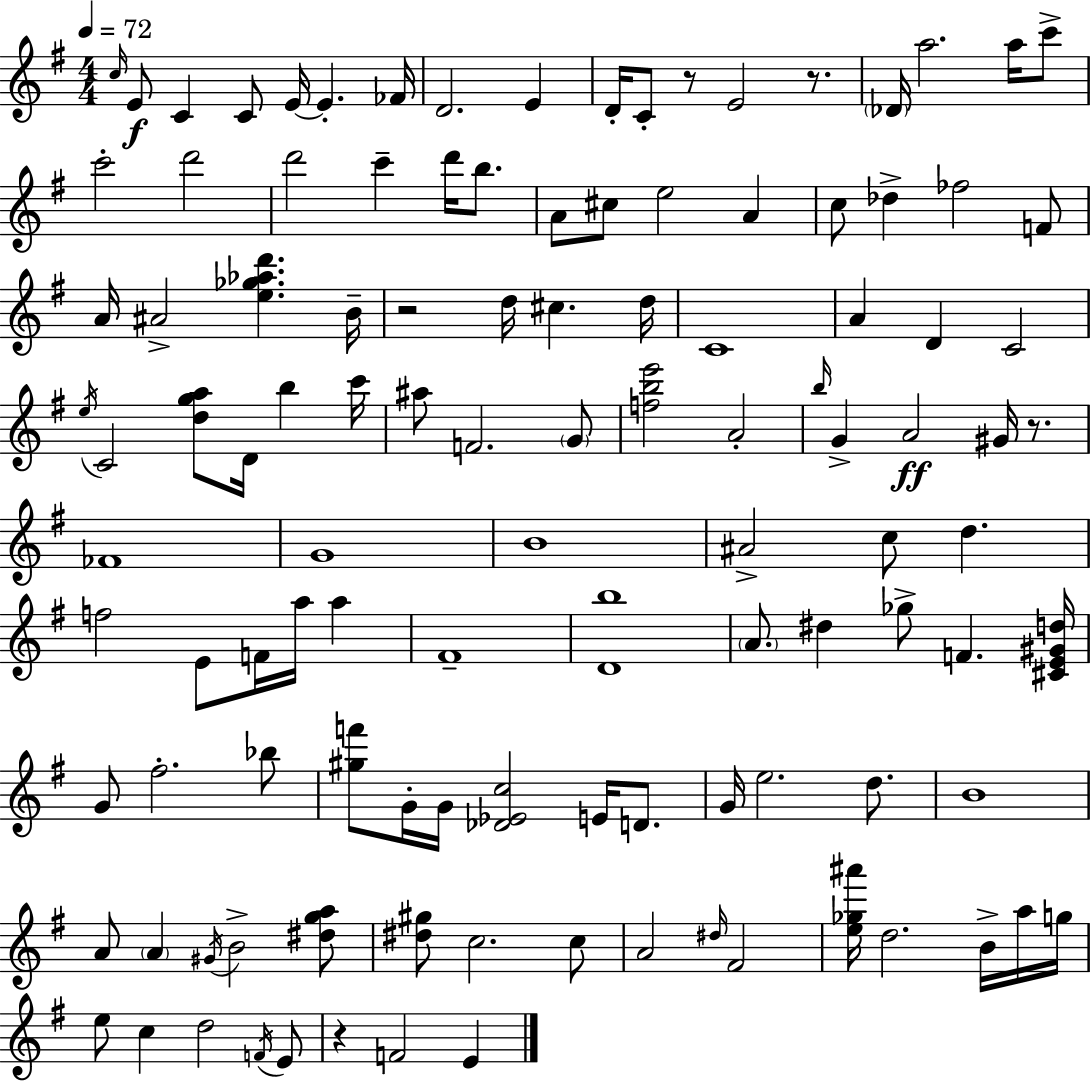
{
  \clef treble
  \numericTimeSignature
  \time 4/4
  \key e \minor
  \tempo 4 = 72
  \grace { c''16 }\f e'8 c'4 c'8 e'16~ e'4.-. fes'16 | d'2. e'4 | d'16-. c'8-. r8 e'2 r8. | \parenthesize des'16 a''2. a''16 c'''8-> | \break c'''2-. d'''2 | d'''2 c'''4-- d'''16 b''8. | a'8 cis''8 e''2 a'4 | c''8 des''4-> fes''2 f'8 | \break a'16 ais'2-> <e'' ges'' aes'' d'''>4. b'16-- | r2 d''16 cis''4. d''16 | c'1 | a'4 d'4 c'2 | \break \acciaccatura { e''16 } c'2 <d'' g'' a''>8 d'16 b''4 c'''16 | ais''8 f'2. \parenthesize g'8 | <f'' b'' e'''>2 a'2-. | \grace { b''16 } g'4-> a'2\ff gis'16 r8. | \break fes'1 | g'1 | b'1 | ais'2-> c''8 d''4. | \break f''2 e'8 f'16 a''16 a''4 | fis'1-- | <d' b''>1 | \parenthesize a'8. dis''4 ges''8-> f'4. <cis' e' gis' d''>16 | \break g'8 fis''2.-. bes''8 | <gis'' f'''>8 g'16-. g'16 <des' ees' c''>2 e'16 d'8. | g'16 e''2. d''8. | b'1 | \break a'8 \parenthesize a'4 \acciaccatura { gis'16 } b'2-> <dis'' g'' a''>8 | <dis'' gis''>8 c''2. c''8 | a'2 \grace { dis''16 } fis'2 | <e'' ges'' ais'''>16 d''2. b'16-> a''16 g''16 | \break e''8 c''4 d''2 \acciaccatura { f'16 } e'8 | r4 f'2 e'4 | \bar "|."
}